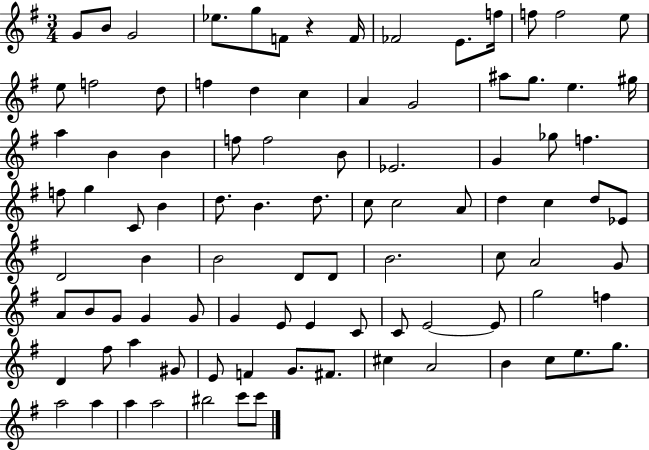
G4/e B4/e G4/h Eb5/e. G5/e F4/e R/q F4/s Fb4/h E4/e. F5/s F5/e F5/h E5/e E5/e F5/h D5/e F5/q D5/q C5/q A4/q G4/h A#5/e G5/e. E5/q. G#5/s A5/q B4/q B4/q F5/e F5/h B4/e Eb4/h. G4/q Gb5/e F5/q. F5/e G5/q C4/e B4/q D5/e. B4/q. D5/e. C5/e C5/h A4/e D5/q C5/q D5/e Eb4/e D4/h B4/q B4/h D4/e D4/e B4/h. C5/e A4/h G4/e A4/e B4/e G4/e G4/q G4/e G4/q E4/e E4/q C4/e C4/e E4/h E4/e G5/h F5/q D4/q F#5/e A5/q G#4/e E4/e F4/q G4/e. F#4/e. C#5/q A4/h B4/q C5/e E5/e. G5/e. A5/h A5/q A5/q A5/h B#5/h C6/e C6/e